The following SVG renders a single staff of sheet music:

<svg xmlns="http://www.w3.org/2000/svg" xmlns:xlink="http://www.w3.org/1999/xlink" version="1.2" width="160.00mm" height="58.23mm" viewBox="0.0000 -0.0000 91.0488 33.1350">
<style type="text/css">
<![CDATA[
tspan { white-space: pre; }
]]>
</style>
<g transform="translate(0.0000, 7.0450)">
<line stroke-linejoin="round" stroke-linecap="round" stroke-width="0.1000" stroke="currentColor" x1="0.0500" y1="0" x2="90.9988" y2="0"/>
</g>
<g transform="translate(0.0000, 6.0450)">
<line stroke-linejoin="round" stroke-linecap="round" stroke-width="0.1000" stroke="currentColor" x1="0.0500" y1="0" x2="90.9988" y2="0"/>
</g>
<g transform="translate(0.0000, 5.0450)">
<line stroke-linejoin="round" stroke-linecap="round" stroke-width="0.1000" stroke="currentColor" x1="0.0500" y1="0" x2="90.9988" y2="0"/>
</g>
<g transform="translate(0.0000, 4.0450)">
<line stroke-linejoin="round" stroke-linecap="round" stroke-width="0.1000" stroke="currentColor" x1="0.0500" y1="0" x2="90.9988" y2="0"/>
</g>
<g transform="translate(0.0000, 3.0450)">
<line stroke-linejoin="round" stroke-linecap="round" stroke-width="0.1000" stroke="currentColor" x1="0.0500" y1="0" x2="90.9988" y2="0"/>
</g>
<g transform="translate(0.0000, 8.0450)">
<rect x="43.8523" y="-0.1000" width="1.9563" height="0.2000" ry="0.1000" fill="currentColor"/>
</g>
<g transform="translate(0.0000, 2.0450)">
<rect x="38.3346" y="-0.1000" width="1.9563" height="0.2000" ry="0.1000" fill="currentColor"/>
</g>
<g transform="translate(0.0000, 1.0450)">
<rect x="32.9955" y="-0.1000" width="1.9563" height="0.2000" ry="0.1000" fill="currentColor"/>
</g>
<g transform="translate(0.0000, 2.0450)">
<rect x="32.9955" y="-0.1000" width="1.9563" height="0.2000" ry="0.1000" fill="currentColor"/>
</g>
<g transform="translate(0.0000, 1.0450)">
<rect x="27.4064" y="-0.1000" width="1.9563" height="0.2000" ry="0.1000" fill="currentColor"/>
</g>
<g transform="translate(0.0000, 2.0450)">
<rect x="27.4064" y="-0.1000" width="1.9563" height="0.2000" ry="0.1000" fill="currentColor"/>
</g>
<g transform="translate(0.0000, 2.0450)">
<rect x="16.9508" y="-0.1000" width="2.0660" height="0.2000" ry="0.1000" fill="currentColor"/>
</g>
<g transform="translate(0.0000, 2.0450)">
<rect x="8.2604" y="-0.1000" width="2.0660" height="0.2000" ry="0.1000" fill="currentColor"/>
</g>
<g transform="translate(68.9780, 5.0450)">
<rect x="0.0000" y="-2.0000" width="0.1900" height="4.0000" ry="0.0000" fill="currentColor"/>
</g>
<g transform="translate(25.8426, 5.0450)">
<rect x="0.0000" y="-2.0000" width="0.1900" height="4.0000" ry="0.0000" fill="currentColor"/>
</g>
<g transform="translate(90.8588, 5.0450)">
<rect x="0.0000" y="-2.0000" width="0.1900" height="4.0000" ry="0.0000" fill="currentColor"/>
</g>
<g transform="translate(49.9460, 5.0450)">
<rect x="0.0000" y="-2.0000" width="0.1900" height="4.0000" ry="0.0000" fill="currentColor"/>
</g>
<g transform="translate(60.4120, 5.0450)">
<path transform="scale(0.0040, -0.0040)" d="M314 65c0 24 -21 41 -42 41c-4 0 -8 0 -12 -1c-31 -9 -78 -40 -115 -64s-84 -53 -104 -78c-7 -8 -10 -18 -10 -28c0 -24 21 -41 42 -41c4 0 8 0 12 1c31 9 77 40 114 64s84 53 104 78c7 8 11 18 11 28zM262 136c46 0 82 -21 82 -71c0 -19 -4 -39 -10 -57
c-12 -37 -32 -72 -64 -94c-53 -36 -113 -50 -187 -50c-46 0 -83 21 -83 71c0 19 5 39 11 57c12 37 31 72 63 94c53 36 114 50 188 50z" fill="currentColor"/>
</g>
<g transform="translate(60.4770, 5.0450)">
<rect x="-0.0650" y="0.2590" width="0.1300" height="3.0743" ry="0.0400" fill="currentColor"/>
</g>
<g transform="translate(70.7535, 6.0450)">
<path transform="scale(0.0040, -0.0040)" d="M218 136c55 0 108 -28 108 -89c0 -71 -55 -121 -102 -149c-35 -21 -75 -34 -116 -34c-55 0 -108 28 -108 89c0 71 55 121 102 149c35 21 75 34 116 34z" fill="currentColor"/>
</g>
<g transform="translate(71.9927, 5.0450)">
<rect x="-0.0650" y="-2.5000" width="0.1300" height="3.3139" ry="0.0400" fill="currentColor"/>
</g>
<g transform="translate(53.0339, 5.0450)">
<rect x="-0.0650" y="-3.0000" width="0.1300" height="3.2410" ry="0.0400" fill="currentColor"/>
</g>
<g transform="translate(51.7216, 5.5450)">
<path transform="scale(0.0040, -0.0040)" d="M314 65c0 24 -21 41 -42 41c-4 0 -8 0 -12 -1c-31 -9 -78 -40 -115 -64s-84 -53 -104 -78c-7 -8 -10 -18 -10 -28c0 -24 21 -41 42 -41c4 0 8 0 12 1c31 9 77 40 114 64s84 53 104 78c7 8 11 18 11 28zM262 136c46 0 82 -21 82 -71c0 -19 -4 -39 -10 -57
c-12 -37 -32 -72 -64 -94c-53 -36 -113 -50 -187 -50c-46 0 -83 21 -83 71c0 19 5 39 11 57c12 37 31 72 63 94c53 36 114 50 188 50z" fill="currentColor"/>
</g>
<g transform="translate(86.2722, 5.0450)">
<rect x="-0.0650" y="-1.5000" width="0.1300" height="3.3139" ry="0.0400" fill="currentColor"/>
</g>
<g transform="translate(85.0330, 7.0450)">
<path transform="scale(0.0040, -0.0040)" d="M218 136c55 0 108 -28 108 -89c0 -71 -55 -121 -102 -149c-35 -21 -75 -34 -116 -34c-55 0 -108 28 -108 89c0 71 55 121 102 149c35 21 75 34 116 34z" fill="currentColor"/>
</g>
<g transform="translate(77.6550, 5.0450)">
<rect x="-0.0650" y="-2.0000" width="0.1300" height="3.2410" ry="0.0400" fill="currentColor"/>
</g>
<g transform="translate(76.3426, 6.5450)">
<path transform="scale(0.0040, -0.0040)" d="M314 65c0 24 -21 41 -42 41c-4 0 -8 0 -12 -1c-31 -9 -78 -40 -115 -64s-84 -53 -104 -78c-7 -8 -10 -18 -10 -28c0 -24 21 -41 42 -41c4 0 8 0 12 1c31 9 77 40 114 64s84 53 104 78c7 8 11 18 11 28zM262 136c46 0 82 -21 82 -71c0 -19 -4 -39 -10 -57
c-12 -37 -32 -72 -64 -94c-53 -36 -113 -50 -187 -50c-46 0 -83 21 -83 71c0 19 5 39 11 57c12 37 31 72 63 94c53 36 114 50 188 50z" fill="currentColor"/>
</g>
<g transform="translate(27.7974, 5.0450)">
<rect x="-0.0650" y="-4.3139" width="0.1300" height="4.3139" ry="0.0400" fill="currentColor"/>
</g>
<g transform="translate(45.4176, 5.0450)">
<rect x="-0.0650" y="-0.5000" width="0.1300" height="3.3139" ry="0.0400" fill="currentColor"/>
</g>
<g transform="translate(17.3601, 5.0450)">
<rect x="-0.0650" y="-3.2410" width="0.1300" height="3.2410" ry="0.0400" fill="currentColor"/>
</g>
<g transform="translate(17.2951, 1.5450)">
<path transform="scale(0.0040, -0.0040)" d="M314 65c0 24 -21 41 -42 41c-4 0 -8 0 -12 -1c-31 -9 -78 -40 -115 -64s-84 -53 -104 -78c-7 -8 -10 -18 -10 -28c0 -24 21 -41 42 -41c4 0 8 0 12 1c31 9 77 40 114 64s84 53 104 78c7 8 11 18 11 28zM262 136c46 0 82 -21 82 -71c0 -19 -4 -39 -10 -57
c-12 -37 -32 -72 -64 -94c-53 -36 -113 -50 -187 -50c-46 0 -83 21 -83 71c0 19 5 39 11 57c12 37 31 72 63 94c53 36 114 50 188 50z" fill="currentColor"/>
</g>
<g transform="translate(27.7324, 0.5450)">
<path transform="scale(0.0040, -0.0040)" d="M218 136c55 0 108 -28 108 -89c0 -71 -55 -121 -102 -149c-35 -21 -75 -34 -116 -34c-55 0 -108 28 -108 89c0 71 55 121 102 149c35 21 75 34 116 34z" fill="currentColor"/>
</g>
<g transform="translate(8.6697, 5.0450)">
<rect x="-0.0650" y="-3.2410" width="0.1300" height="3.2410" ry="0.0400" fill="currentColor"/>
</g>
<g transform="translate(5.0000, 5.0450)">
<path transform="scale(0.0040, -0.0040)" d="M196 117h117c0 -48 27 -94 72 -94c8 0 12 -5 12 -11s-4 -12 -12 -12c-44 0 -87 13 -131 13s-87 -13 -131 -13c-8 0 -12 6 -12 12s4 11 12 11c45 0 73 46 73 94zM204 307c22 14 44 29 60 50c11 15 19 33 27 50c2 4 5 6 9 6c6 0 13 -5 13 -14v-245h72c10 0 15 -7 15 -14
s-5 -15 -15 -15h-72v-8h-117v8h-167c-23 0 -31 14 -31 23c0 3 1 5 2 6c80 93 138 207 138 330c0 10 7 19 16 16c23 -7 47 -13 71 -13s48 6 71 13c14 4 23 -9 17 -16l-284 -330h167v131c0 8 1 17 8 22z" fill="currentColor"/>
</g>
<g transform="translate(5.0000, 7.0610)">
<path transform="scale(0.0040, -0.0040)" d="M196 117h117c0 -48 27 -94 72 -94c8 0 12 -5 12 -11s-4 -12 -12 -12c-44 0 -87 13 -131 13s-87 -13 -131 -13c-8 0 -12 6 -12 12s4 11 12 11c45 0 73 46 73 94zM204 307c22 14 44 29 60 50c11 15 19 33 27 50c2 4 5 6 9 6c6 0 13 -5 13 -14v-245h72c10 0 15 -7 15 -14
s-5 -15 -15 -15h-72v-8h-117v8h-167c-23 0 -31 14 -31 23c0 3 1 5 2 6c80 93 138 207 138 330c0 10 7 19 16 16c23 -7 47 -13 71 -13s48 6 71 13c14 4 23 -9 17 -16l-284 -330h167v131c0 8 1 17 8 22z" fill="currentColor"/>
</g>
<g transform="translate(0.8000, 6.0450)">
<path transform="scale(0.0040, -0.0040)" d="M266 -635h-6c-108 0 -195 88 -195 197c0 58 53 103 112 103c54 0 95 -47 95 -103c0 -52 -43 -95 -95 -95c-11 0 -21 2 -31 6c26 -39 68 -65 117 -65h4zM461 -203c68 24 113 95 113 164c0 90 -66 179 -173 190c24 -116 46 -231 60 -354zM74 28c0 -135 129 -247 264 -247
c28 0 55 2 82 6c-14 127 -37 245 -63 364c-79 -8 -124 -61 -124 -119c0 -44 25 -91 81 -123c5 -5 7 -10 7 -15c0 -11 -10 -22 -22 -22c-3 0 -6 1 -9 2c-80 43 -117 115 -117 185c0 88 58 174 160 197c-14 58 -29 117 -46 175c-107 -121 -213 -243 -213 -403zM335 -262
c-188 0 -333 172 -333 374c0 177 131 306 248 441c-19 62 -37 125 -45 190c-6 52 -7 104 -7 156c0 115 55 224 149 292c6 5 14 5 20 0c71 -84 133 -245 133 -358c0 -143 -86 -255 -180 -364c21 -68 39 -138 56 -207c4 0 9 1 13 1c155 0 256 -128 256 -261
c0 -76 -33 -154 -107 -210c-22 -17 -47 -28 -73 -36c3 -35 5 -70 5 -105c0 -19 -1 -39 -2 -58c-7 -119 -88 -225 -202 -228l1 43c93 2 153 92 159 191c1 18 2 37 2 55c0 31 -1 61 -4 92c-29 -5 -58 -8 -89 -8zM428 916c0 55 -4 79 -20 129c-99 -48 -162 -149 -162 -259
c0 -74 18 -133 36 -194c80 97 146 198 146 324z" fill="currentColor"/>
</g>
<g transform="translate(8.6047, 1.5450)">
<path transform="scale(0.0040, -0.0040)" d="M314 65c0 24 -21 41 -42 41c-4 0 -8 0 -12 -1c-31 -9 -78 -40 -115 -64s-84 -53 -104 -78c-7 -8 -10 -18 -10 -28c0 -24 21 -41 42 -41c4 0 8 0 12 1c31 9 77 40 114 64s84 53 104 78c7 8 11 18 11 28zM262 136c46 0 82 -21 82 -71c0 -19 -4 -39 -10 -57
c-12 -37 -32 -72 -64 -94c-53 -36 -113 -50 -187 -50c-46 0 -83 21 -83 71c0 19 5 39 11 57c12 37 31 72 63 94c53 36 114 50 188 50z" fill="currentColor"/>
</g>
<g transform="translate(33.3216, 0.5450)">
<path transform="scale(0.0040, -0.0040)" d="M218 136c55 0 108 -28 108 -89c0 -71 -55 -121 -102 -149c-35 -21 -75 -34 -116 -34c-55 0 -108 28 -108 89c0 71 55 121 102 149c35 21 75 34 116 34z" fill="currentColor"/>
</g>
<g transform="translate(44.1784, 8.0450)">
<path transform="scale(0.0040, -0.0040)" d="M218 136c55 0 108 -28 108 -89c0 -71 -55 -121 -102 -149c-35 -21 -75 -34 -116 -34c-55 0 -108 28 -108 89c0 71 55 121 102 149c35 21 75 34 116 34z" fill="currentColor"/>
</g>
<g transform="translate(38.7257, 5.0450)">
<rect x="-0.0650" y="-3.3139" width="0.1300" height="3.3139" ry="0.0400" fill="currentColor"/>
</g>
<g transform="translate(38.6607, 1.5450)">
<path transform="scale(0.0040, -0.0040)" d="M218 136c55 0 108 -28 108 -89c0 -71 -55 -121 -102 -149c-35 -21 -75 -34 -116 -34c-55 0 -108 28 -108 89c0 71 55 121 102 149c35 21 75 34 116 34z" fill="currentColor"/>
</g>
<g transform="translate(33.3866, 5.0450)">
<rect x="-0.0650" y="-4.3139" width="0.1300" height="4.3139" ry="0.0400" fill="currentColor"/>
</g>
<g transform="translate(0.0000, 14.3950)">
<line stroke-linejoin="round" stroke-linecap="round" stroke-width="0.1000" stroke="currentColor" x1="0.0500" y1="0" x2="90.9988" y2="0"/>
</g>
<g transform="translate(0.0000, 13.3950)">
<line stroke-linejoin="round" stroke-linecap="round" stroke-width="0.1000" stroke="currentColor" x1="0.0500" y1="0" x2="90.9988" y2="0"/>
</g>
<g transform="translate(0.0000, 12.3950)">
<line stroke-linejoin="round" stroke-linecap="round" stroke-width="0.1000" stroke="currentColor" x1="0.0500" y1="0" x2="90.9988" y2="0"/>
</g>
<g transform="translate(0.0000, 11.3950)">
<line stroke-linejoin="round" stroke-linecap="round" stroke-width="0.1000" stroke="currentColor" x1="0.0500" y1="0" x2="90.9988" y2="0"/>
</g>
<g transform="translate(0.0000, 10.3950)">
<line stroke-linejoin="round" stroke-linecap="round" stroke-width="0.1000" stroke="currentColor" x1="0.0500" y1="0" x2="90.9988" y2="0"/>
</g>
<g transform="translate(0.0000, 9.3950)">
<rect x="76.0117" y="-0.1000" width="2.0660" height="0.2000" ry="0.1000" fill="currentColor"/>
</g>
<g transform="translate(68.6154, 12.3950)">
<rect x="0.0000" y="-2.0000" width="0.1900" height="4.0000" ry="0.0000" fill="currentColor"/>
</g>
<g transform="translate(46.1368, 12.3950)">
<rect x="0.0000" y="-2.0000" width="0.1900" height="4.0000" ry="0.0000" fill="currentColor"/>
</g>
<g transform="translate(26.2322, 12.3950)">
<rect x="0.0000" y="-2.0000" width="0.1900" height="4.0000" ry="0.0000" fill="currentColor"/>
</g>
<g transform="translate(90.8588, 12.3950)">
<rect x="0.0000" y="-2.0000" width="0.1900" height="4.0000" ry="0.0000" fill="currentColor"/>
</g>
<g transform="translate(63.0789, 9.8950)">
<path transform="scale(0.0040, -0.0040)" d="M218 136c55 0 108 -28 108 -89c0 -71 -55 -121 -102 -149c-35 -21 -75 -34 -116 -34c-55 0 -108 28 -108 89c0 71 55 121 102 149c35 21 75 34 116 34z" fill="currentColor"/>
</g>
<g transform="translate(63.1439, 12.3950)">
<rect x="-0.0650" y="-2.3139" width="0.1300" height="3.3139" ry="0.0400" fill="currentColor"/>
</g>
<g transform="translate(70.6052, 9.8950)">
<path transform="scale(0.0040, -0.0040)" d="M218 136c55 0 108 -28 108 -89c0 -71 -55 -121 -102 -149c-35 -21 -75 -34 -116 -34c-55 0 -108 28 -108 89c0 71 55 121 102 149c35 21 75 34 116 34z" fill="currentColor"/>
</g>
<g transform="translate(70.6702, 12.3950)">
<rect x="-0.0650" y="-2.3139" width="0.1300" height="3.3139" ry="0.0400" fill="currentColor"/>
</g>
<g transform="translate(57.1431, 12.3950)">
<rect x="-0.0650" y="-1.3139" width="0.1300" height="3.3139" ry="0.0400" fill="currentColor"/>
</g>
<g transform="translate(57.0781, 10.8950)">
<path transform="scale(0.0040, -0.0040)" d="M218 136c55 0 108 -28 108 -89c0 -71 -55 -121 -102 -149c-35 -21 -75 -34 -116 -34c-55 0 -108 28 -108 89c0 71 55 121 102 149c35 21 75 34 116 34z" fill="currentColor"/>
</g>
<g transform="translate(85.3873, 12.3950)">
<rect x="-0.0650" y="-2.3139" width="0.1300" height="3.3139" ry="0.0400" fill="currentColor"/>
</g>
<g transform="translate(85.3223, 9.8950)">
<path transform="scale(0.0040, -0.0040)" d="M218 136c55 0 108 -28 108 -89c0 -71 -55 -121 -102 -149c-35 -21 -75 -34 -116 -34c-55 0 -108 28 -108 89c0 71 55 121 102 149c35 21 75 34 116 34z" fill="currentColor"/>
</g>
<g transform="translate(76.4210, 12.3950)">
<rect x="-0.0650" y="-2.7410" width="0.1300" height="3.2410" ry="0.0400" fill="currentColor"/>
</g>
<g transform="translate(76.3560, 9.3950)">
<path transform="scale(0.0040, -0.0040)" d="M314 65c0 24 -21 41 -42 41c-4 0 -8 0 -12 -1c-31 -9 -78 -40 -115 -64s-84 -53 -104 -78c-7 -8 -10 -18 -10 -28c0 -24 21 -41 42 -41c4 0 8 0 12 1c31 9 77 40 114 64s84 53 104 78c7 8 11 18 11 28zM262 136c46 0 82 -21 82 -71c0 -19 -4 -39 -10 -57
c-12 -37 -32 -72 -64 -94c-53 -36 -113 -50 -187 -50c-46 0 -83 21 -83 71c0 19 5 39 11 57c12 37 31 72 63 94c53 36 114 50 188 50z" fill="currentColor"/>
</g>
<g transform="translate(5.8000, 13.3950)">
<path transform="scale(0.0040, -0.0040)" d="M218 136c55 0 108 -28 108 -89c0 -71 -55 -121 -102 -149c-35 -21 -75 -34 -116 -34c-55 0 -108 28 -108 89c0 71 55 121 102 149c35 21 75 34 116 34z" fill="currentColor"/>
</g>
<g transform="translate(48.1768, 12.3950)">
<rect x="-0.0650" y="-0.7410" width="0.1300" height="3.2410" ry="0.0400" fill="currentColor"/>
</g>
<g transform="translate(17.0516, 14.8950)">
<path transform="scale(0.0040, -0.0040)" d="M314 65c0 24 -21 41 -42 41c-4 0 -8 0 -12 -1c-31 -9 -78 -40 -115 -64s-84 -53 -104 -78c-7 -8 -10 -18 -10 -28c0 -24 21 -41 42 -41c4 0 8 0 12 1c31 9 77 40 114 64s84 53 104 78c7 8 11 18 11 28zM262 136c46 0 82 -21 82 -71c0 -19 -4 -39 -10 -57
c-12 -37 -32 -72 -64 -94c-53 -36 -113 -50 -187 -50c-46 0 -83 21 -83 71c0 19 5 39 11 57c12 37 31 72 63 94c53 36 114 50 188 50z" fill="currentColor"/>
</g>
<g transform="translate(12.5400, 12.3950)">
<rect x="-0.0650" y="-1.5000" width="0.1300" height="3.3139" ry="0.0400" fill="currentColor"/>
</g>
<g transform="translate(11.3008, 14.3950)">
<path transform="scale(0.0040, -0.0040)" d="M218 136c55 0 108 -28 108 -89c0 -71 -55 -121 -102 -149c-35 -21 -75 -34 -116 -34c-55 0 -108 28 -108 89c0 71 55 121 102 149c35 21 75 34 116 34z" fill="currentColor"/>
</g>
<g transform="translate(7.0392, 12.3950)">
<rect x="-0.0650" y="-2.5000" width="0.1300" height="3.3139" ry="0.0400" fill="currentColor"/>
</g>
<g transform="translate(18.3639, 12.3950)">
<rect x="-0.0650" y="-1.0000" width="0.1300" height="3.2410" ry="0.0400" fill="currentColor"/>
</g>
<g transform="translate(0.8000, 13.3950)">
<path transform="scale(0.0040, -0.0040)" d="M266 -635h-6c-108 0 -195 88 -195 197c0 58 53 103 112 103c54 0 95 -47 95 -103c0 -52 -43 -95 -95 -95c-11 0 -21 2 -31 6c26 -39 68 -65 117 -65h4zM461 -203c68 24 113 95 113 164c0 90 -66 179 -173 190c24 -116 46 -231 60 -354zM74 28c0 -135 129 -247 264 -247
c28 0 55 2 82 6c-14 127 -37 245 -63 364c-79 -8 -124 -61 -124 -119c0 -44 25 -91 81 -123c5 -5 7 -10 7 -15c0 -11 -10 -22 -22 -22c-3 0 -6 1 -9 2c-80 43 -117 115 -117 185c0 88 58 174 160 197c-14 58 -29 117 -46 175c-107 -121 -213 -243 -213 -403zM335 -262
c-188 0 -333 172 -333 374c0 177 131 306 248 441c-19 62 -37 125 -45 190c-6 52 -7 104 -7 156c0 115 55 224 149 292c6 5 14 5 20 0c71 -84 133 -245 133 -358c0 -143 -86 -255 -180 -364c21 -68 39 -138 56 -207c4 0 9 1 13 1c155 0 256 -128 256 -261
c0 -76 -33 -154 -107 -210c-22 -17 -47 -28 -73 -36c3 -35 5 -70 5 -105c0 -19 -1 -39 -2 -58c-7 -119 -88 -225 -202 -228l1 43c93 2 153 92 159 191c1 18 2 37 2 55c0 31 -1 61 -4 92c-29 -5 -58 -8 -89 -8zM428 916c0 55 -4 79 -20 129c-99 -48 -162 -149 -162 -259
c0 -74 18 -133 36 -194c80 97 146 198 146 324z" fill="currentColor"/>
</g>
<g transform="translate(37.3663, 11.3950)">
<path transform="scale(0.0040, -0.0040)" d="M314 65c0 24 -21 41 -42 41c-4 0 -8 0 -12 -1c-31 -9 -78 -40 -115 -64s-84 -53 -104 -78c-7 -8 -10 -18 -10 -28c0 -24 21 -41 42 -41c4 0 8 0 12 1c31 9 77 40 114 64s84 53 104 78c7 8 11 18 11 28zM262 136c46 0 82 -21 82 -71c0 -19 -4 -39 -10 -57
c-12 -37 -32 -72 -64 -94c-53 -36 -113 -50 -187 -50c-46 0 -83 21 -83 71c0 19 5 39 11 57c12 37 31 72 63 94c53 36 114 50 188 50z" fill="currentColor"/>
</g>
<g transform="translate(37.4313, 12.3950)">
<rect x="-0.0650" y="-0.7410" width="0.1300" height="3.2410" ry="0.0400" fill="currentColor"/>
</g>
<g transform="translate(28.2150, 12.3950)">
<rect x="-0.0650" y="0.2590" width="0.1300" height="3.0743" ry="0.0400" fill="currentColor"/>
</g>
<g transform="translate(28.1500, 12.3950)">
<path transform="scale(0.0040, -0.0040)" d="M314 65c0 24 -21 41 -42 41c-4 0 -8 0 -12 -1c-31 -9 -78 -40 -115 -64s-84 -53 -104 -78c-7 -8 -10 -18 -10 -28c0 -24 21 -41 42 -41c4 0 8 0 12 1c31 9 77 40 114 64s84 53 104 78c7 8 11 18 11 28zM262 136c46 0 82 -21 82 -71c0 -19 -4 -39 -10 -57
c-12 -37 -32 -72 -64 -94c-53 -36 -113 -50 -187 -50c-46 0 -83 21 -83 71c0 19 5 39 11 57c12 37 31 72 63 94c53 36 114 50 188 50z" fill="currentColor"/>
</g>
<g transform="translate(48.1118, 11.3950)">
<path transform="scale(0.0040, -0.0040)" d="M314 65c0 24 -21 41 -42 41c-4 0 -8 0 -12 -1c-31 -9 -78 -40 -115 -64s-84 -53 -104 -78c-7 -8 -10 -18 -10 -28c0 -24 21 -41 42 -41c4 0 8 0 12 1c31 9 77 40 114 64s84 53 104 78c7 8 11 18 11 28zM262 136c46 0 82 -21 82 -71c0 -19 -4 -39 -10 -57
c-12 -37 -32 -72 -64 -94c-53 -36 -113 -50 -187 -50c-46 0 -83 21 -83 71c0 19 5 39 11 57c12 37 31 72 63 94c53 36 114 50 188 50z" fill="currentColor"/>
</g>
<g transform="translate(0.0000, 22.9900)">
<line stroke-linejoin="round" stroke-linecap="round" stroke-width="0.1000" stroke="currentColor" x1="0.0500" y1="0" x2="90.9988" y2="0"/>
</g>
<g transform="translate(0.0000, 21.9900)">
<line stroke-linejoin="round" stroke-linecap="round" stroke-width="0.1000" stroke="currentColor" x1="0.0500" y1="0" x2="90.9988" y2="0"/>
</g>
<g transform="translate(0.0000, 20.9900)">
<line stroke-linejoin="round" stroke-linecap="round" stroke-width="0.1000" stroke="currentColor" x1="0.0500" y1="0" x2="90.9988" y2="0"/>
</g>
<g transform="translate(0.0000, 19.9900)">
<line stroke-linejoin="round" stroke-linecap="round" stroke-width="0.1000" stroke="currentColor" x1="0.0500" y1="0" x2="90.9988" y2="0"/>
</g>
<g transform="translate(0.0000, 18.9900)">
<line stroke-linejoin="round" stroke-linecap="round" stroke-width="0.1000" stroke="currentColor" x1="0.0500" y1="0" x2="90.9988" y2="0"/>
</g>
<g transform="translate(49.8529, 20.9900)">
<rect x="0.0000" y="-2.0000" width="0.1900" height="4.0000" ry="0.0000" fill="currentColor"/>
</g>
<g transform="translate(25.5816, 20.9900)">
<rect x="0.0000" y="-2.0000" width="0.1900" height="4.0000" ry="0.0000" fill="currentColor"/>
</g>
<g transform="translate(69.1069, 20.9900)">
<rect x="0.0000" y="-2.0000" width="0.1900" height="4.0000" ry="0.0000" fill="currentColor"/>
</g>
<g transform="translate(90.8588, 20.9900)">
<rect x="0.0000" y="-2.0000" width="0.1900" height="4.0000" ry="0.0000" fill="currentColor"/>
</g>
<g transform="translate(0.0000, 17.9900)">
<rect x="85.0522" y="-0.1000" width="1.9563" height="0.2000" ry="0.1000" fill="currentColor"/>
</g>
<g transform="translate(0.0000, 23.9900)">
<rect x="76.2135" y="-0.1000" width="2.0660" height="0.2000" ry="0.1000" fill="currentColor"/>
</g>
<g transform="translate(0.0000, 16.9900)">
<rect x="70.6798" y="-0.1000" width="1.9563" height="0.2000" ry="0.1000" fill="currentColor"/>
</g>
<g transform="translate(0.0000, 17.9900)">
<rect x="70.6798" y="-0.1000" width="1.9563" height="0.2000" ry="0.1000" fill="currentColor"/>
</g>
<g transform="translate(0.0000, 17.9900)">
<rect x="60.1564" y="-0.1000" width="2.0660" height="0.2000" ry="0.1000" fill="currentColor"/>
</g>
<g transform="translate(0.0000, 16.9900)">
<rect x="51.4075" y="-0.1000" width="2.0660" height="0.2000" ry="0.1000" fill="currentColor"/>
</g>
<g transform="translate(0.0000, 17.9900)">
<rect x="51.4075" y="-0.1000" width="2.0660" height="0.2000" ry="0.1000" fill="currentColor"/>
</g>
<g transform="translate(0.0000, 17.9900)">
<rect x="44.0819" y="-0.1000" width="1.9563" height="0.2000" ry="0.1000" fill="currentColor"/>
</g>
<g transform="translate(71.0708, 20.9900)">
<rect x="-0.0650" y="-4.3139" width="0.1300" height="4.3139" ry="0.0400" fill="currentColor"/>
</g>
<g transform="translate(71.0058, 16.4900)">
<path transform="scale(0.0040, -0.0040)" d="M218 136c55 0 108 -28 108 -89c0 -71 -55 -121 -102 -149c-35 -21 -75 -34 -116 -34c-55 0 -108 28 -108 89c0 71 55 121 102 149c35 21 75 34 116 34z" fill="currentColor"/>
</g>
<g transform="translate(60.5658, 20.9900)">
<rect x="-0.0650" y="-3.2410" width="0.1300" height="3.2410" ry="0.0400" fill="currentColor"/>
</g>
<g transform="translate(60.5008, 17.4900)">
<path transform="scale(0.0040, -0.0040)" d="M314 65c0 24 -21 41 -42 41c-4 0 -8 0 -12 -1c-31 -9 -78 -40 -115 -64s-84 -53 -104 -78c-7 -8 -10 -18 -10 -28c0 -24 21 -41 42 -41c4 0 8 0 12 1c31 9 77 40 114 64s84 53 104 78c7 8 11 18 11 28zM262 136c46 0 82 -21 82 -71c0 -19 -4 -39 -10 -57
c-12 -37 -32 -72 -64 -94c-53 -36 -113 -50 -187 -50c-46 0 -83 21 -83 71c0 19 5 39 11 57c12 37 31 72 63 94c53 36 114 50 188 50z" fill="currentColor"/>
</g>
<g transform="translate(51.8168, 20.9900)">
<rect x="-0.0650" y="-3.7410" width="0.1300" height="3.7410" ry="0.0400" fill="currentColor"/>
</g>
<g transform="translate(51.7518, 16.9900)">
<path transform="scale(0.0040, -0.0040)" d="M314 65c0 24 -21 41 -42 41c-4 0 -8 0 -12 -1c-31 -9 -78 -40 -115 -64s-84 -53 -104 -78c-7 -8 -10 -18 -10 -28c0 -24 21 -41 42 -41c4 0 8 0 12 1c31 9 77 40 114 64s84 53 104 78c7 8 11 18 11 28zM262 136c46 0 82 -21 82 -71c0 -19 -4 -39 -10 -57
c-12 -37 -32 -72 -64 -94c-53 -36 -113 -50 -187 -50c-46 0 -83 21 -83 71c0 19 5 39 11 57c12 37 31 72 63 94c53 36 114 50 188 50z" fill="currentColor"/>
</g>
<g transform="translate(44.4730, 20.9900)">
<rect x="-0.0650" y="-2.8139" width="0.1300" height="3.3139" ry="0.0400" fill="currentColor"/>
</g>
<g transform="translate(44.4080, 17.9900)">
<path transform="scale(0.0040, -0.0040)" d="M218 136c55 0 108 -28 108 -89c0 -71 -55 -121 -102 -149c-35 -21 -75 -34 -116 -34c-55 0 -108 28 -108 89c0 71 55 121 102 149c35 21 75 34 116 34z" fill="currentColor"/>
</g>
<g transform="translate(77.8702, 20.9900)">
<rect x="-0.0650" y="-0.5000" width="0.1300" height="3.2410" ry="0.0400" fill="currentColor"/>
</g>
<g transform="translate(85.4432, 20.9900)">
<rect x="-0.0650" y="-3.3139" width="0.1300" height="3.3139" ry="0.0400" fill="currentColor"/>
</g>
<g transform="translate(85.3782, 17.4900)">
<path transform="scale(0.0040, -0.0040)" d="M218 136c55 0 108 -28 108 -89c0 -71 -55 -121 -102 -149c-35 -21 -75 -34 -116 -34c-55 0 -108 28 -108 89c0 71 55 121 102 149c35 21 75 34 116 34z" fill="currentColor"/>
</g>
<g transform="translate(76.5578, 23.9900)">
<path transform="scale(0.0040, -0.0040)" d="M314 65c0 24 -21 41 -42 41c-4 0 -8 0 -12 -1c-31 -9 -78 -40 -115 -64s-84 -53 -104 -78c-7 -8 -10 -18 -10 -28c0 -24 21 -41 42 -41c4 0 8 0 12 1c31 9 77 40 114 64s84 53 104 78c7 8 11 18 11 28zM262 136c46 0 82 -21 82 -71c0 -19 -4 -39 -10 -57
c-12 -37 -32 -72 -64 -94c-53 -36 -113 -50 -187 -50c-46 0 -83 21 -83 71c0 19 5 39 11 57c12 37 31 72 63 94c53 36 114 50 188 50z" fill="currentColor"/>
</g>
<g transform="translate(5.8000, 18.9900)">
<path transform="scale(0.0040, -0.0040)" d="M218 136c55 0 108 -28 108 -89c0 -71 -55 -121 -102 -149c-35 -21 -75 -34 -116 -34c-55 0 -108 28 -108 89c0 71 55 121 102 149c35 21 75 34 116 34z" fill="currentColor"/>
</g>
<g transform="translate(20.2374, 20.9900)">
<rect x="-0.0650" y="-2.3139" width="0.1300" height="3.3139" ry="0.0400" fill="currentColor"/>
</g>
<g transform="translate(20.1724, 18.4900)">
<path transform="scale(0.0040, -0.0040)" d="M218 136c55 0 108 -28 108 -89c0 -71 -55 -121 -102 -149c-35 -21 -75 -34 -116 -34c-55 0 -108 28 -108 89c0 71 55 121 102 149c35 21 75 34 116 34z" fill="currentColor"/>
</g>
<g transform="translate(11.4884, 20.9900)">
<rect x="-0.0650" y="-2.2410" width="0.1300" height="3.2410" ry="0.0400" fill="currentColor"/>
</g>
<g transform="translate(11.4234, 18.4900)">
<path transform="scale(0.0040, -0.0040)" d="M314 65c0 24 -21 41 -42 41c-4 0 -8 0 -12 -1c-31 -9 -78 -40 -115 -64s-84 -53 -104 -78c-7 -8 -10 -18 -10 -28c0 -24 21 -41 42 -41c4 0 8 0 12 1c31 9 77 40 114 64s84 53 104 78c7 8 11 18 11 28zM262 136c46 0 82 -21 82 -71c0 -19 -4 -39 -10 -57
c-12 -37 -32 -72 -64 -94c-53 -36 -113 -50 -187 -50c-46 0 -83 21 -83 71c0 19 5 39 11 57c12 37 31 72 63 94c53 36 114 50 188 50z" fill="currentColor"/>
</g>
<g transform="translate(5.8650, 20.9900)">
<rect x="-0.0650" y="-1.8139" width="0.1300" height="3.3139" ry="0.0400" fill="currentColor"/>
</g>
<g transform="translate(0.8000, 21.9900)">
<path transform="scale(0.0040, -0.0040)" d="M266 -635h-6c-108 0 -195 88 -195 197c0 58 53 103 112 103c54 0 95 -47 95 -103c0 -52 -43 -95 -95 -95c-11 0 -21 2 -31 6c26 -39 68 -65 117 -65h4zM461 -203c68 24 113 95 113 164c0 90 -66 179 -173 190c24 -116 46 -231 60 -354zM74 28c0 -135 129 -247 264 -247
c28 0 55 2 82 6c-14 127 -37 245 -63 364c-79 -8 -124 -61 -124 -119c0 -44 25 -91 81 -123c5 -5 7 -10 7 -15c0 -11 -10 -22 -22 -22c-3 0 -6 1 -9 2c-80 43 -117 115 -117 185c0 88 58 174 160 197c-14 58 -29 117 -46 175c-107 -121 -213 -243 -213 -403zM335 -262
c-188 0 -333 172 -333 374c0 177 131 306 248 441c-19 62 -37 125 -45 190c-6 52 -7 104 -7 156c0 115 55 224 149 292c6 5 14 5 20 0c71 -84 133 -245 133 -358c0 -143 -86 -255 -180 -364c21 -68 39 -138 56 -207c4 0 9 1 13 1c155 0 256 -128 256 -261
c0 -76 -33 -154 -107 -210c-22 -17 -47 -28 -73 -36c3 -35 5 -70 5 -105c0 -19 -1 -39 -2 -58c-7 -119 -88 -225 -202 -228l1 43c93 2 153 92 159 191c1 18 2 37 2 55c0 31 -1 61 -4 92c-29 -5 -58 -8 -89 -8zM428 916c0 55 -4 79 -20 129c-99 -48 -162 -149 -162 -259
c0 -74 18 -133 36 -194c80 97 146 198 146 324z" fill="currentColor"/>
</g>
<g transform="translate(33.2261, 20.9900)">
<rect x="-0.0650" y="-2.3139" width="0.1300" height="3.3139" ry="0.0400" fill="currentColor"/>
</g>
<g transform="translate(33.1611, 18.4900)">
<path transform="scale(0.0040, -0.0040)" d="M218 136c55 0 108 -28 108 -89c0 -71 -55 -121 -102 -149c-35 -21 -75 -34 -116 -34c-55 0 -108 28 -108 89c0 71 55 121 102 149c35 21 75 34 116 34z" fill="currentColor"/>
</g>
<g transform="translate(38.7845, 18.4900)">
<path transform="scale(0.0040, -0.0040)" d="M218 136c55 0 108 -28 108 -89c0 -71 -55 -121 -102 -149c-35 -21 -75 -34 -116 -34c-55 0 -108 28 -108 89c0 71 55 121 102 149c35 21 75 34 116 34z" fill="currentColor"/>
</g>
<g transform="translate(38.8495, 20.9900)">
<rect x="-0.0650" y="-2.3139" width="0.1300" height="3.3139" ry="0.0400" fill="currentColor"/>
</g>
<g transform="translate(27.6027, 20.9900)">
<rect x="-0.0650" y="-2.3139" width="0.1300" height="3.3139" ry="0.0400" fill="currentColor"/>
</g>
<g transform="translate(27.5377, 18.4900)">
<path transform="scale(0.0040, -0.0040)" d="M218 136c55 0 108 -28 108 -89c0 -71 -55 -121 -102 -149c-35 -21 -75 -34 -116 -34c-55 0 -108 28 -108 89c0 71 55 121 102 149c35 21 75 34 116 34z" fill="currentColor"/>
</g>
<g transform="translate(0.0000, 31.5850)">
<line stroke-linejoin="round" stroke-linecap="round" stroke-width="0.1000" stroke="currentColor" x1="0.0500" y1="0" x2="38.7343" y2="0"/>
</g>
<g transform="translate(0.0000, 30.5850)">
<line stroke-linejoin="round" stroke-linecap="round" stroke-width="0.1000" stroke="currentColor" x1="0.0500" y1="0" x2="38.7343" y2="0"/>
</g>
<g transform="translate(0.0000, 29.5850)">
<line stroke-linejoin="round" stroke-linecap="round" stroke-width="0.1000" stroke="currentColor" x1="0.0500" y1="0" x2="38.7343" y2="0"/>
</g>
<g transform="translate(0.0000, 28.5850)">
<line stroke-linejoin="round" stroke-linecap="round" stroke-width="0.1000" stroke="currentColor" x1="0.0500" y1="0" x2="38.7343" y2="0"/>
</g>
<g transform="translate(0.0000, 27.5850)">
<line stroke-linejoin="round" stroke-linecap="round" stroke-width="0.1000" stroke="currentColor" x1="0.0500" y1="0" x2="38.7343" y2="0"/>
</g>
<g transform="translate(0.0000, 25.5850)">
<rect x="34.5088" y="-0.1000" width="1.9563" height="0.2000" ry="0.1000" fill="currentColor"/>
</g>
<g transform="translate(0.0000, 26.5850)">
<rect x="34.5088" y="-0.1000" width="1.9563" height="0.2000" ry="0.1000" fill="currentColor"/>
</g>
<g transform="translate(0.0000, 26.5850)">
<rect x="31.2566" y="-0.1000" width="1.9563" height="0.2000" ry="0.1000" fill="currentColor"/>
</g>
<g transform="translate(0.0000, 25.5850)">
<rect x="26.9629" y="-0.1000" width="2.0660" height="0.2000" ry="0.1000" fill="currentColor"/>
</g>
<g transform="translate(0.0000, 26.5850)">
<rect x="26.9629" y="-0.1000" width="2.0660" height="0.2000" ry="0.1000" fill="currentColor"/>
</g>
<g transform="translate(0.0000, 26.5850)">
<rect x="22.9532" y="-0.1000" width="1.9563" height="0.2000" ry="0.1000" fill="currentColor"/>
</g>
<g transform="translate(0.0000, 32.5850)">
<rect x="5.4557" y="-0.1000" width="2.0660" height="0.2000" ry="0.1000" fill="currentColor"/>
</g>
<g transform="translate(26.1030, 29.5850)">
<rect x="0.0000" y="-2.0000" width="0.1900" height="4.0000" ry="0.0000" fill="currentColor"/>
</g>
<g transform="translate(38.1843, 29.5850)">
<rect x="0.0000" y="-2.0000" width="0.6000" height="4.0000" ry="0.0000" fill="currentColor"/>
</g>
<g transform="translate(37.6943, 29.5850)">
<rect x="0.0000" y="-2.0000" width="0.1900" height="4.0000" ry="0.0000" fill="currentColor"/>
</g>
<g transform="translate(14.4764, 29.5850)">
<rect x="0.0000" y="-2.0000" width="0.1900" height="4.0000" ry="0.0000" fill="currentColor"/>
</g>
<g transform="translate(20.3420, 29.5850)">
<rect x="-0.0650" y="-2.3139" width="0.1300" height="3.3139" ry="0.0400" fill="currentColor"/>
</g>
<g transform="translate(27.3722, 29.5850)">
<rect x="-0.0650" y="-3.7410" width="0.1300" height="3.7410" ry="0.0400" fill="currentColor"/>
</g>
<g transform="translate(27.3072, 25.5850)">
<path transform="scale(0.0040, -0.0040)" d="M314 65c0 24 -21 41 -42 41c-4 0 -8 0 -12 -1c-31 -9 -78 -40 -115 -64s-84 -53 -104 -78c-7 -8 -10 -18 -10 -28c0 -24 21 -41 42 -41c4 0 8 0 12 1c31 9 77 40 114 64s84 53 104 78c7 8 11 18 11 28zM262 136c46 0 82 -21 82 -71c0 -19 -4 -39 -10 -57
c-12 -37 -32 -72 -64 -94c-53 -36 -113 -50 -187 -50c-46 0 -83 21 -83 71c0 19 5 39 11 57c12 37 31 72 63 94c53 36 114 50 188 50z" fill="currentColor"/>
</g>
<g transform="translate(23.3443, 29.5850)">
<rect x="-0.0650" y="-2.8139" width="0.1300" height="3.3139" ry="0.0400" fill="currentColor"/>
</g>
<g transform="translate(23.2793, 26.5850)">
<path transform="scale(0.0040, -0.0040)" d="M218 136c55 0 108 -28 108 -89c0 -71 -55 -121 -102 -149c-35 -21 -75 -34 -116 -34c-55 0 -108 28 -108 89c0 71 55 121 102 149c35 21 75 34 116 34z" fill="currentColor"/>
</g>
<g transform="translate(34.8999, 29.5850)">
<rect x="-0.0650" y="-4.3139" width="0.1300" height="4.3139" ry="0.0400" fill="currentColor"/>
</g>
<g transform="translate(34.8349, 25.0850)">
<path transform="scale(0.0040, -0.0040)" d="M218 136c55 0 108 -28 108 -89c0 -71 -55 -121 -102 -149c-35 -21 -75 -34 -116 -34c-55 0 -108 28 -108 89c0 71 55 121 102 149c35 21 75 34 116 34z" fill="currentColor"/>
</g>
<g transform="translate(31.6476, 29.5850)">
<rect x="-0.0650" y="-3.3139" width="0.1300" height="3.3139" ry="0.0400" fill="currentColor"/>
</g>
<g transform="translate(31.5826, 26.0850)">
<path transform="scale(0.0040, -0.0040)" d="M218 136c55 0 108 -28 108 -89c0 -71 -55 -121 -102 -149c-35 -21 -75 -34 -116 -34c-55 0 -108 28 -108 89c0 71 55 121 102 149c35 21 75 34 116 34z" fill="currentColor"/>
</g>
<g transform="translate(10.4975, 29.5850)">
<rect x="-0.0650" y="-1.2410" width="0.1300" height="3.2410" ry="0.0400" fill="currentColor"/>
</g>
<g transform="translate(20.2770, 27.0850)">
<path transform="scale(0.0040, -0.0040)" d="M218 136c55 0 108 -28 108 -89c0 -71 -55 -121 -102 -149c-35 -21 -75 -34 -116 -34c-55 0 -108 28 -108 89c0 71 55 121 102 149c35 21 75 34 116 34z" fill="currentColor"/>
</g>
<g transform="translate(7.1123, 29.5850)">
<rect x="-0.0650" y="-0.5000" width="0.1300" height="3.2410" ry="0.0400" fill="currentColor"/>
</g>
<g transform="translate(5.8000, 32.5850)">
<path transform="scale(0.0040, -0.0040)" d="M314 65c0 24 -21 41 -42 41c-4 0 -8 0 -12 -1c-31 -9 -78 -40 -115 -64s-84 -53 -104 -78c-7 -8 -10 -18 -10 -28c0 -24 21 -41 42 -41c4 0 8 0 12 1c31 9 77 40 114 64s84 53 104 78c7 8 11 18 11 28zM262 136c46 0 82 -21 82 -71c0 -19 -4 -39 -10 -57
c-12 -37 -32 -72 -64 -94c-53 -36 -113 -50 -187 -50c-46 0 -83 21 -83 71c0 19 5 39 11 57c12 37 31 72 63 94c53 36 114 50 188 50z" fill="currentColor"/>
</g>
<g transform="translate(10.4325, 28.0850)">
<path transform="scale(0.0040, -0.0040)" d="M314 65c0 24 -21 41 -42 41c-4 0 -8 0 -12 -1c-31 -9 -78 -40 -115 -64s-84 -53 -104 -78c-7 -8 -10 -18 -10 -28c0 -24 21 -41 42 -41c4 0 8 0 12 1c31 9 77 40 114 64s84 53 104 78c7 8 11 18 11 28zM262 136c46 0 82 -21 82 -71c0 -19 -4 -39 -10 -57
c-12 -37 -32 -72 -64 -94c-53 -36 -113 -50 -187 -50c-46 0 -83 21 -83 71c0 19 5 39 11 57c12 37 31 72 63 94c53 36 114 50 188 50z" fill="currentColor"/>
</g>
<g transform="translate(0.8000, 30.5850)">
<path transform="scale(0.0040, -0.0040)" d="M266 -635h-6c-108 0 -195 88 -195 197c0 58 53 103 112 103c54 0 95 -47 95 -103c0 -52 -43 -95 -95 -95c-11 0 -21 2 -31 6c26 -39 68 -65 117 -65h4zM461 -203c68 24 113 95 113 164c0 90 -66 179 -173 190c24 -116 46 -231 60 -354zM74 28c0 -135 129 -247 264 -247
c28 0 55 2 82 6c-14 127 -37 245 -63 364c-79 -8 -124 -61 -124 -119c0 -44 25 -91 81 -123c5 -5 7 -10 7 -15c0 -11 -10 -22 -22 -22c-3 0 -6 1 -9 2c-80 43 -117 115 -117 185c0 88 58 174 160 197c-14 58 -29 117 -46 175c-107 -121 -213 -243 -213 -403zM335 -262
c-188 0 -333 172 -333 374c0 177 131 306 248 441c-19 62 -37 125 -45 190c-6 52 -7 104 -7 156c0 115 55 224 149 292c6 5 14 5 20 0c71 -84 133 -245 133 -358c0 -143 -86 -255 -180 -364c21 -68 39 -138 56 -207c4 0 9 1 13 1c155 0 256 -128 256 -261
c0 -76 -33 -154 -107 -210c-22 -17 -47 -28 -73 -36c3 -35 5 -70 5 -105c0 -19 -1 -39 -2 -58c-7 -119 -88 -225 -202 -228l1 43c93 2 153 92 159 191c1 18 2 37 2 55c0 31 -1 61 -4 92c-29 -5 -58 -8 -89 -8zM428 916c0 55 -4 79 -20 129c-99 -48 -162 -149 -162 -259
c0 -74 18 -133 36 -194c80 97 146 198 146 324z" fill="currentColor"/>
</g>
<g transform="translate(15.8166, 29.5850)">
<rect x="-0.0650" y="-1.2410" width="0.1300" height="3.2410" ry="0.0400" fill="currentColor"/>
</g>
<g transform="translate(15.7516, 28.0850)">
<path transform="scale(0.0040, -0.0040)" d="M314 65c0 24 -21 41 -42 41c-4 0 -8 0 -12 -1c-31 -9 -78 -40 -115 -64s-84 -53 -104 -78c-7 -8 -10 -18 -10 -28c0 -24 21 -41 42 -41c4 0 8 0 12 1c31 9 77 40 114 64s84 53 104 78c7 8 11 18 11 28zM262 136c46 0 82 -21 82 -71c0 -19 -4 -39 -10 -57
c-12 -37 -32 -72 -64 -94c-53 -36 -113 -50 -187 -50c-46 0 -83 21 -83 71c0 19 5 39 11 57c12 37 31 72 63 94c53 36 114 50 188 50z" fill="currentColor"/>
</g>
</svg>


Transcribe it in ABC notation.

X:1
T:
M:4/4
L:1/8
K:C
b4 b4 | d'2 d'2 b2 C2 | A4 B4 | G2 F4 E2 |
G2 E2 D4 | B4 d4 | d4 e2 g2 | g2 a4 g2 |
f2 g4 g2 | g2 g2 g2 a2 | c'4 b4 | d'2 C4 b2 |
C4 e4 | e4 g2 a2 | c'4 b2 d'2 |]